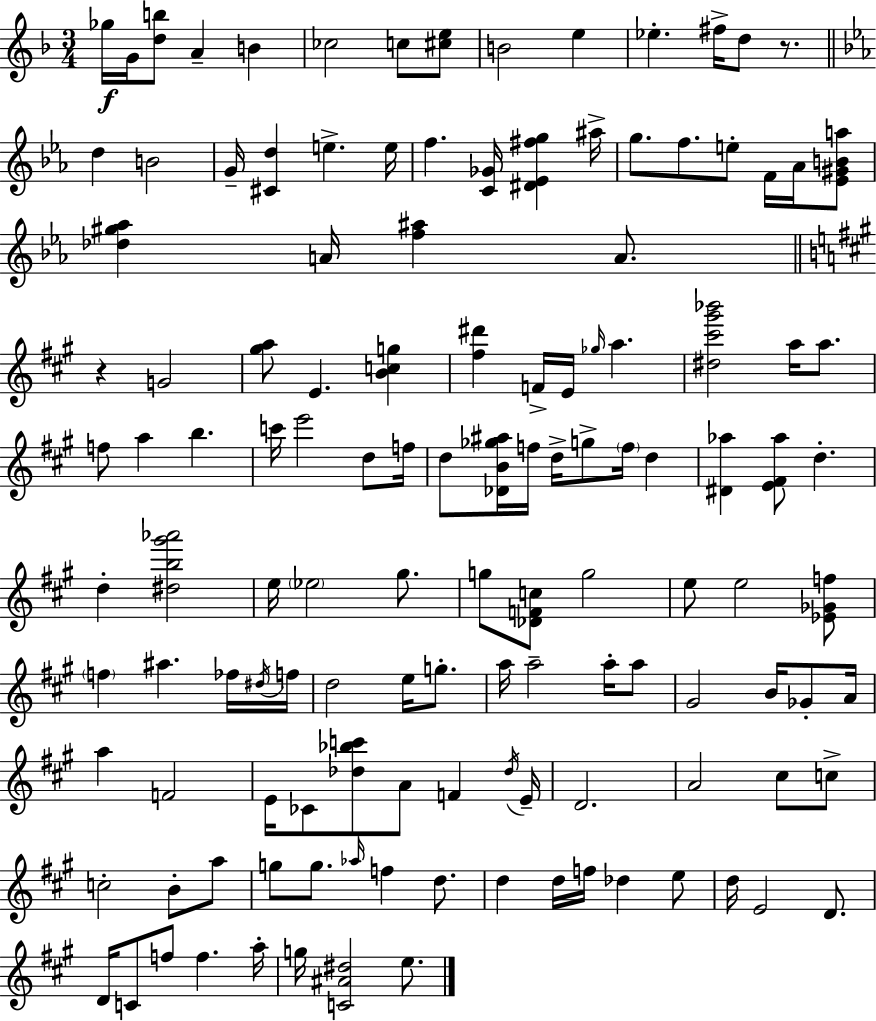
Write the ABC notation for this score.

X:1
T:
M:3/4
L:1/8
K:Dm
!f!_g/2 =G/2 [d=b] !tenuto!A2 =B2 | _c4 =c [^ce] | =B4 e2 | ._e3 !accent!^f/2 d z3/2 ||
K:Eb
d2 =B4 | !tenuto!G/2 [^Cd]2 !accent!=e3 =e/2 | f3 [C_G]/2 [^DE^f=g]2 !accent!^a/2 | g3/2 f3/2 .=e F/2 A/2 [_E^G=B=a] |
[_d^ga]2 =A/2 [f^a]2 =A3/2 ||
K:A
z2 =G4 | [ga] E3 [B=c=g]2 | [f^d']2 !accent!=F/2 E/2 {_g/2} a3 | [^dc'g'_b']4 a/2 a3/2 |
=f a2 b3 | =c'/2 e'4 d =f/2 | d [_DB_g^a]/2 =f/2 !accent!=d/2 !accent!=g =f/2 =d2 | [^D_a]2 [EF_a] .=d3 |
.d2 [^dbg'_a']4 | e/2 _e4 g3/2 | =g [_D=F=c] =g4 | e e4 [_E_G=f] |
=f2 ^a3 _f/2 {/^d/2} =f/2 | d4 e/2 .=g3/2 | a/2 !tenuto!a4 .a/2 a | G4 B/2 ._G A/2 |
a2 =F4 | E/2 _C [_d_b=c'] A =F2 {/_d/2} !tenuto!E/2 | D6 | A4 c !accent!=c |
.=c4 .B a | =g =g3/2 {_a/2} =f2 d3/2 | d2 d/2 =f/2 _d2 e | d/2 E4 D3/2 |
D/2 =C =f =f3 .a/2 | =g/2 [=C^A^d]4 e3/2 |]